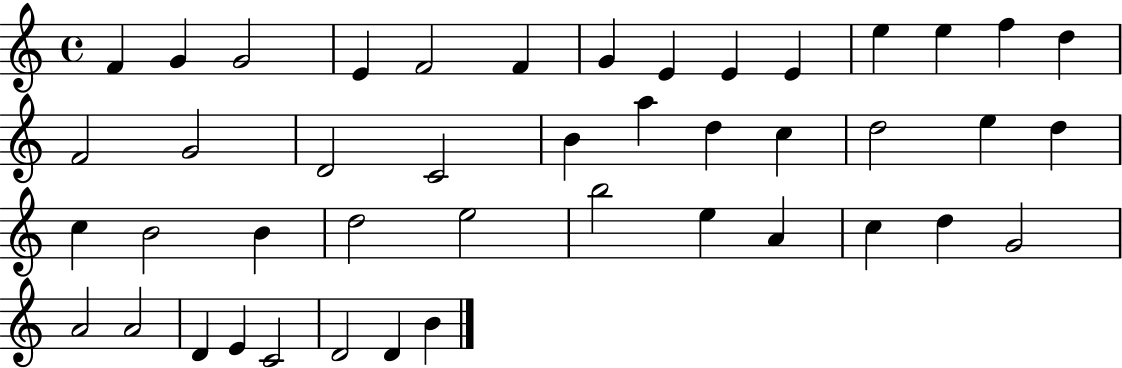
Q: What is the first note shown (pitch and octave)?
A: F4